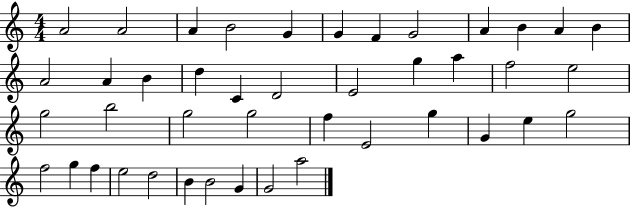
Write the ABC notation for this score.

X:1
T:
M:4/4
L:1/8
K:C
A4 A4 | A2 B4 G2 | G2 F2 G4 | A2 B2 A2 B2 |
A4 A2 B2 | d2 C2 D4 | E4 g2 a2 | f4 e4 |
g4 b4 | g4 g4 | f2 E4 g2 | G2 e2 g4 |
f4 g2 f2 | e4 d4 | B2 B4 G2 | G4 a4 |]